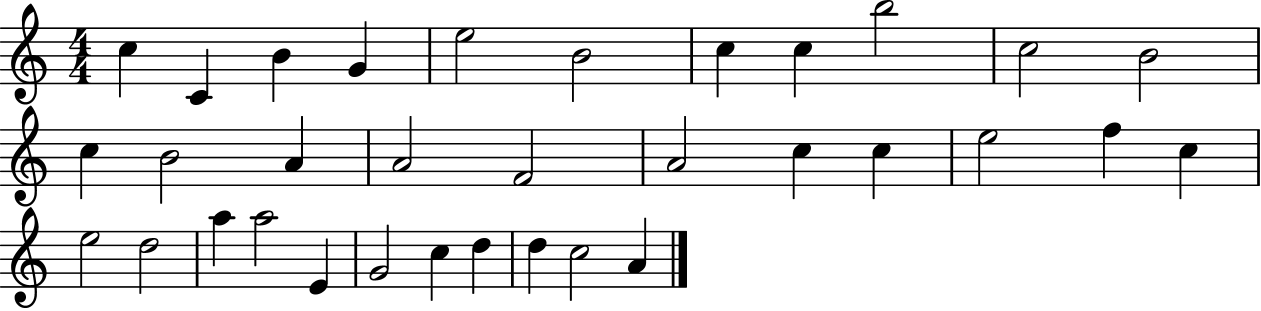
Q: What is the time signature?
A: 4/4